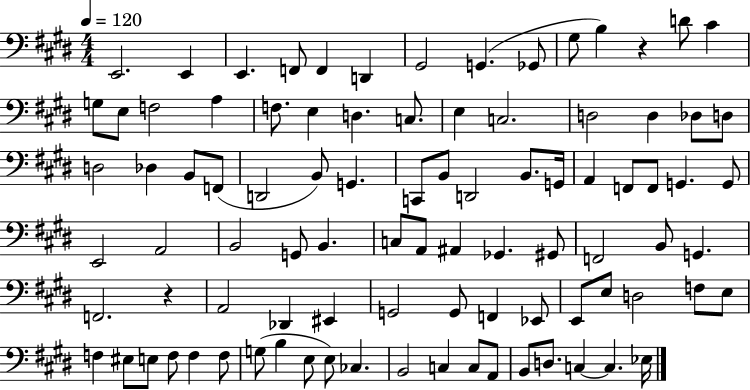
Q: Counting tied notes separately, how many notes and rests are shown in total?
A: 92